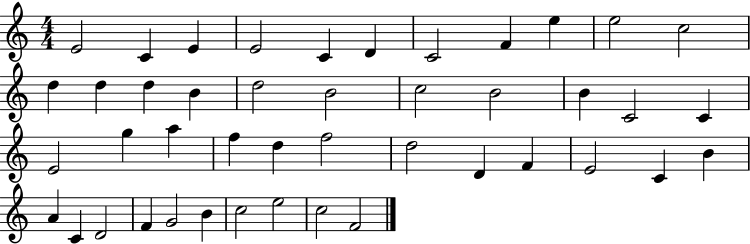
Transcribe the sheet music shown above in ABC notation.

X:1
T:
M:4/4
L:1/8
K:C
E4 C2 E2 | E4 C2 D2 | C4 F2 e2 | e4 c4 |
d2 d2 d2 B2 | d4 B4 | c4 B4 | B2 C4 C2 |
E4 g2 a2 | f2 d2 f4 | d4 D2 F2 | E4 C2 B2 |
A2 C2 D4 | F2 G4 B2 | c4 e4 | c4 F4 |]